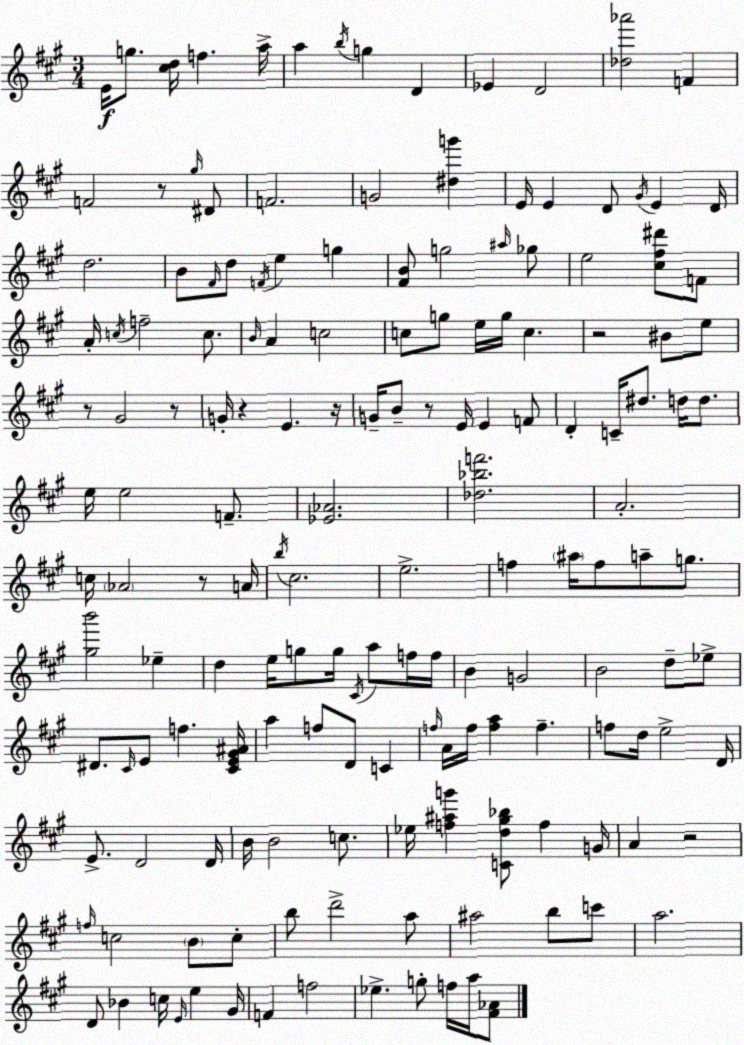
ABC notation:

X:1
T:
M:3/4
L:1/8
K:A
!f!E/2 =g3/2 [cd]/2 =f3 !accent!a/2 | a2 {/b/2} =g2 D2 | _E2 D4 | [_d_a']4 =F2 |
=F4 z {g/2} ^D | =F6 | =G4 [^d=g']2 | E/2 E2 D {/G/2} E2 D/2 |
d6 | B {F/2} d {/=F/2} e2 =g2 | [FB] =g4 {^a/2} _g | e4 [cf^d'] =F |
.A/2 {/=c/2} !tenuto!=f4 =c3/2 | {B/2} A2 =c4 | =c =g e/2 =g/2 =c3 | z4 ^B e |
z G4 z | .=G/2 z2 E3 z/2 | !tenuto!=G/2 !tenuto!B z E/2 E2 =F | .D2 !tenuto!=C/2 ^d3/2 =d/2 =d3/2 |
e/2 e4 !tenuto!=F3/2 | [_E_A]6 | [_d_b=f']6 | .A6 |
=c/2 _A4 z =A/2 | {/b/2} c6 | !accent!e6 | =f2 ^a/2 =f !tenuto!=a =g3/2 |
[gb']4 !tenuto!_e2 | d2 e/2 =g =g/2 {/C/2} a =f/2 =f/2 | B2 =G4 | B4 !tenuto!d !accent!_e |
^D3/2 {C/2} E =f3 [CEG^A]/2 | a2 =f D =C2 | {=f/2} A/2 =f/2 [=fa]2 !tenuto!=f3 | =f d/2 !accent!e4 D/2 |
!accent!E3/2 D4 D/2 | B/2 B4 =c3/2 | _e/2 [=f^a=g']2 [=Cd^g_b] =f2 =G/2 | A2 z4 |
{=f/2} =c4 B .=c | b !accent!d'4 a | ^a4 b =c' | a6 |
D _B2 =c/2 {E/2} e2 G/2 | =F2 =f4 | !accent!_e3 .=g =f/2 a/2 [^F_A] |]